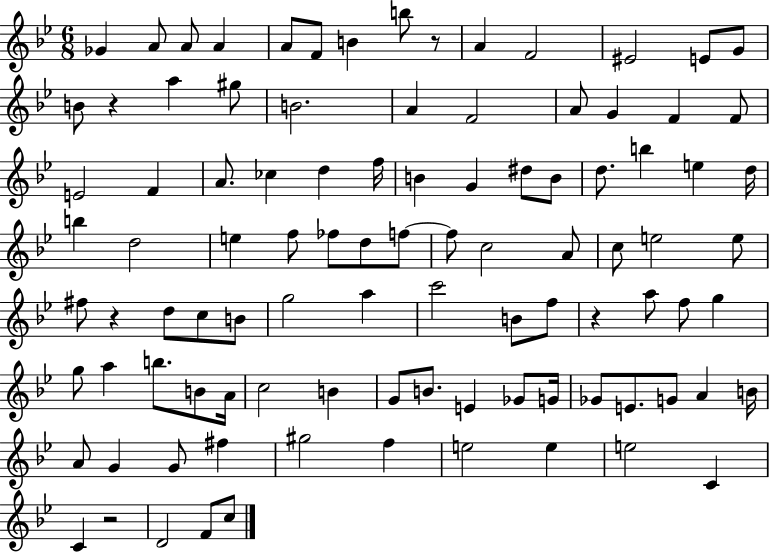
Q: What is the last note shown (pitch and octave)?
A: C5